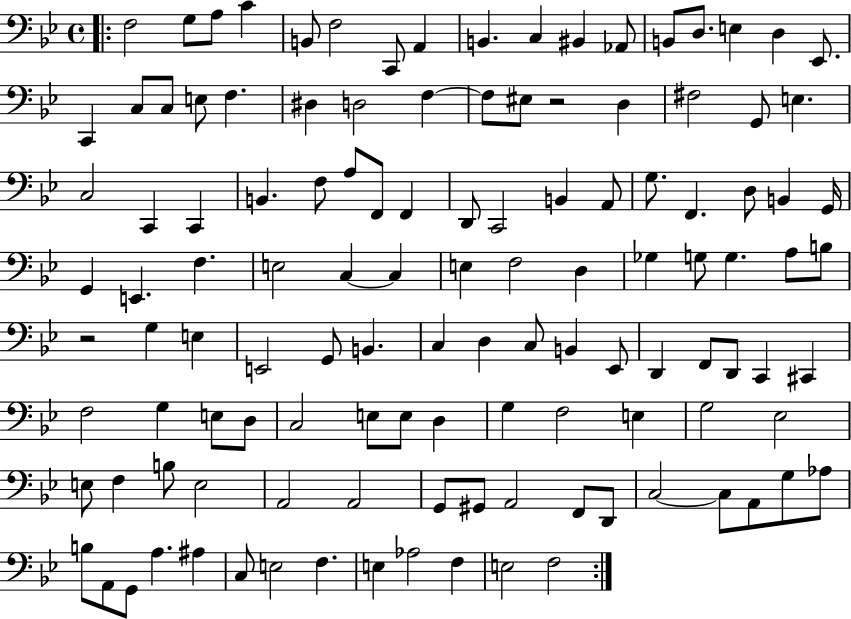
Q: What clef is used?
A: bass